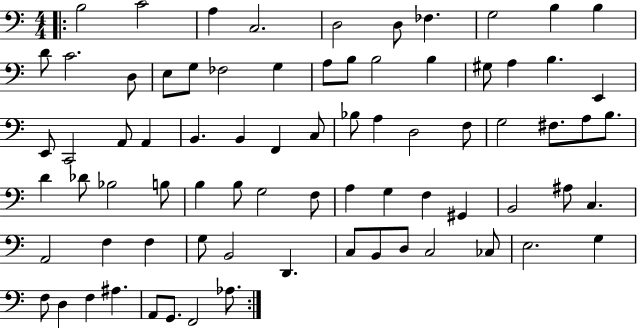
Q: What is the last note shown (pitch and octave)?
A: Ab3